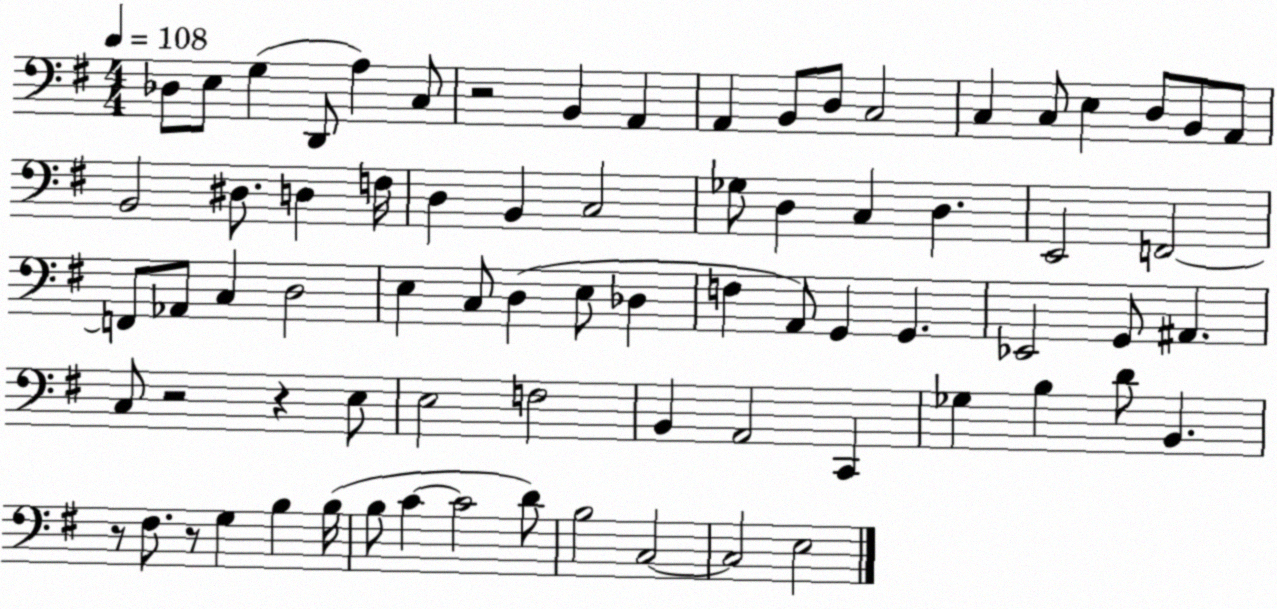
X:1
T:
M:4/4
L:1/8
Q:1/4=108
K:G clef=bass
_D, E, (G,2 =D,, A,2) C, | z4 B,,2 A,,2 | A,,2 B,, D, C,4 | C,2 C, E,2 D, B,, A,, |
B,,4 ^D,3/2 =D,2 =F,/2 | D,2 B,,2 C,4 | _G, D,2 C,2 D,3 | E,,4 =F,,4- |
=F,, _A,, C,2 D,4 | E,2 C, (D,2 E, _D,2 | =F,2 A,,) G,,2 G,,3 | _E,,4 G,, ^A,,3 |
C, z4 z2 E, | E,4 =F,4 | B,,2 A,,4 C,,2 | _G,2 B,2 D B,,3 |
z F,3/2 z G,2 B,2 (B,/2 | B, C2- C4 D) | B,4 C,4- | C,4 E,4 |]